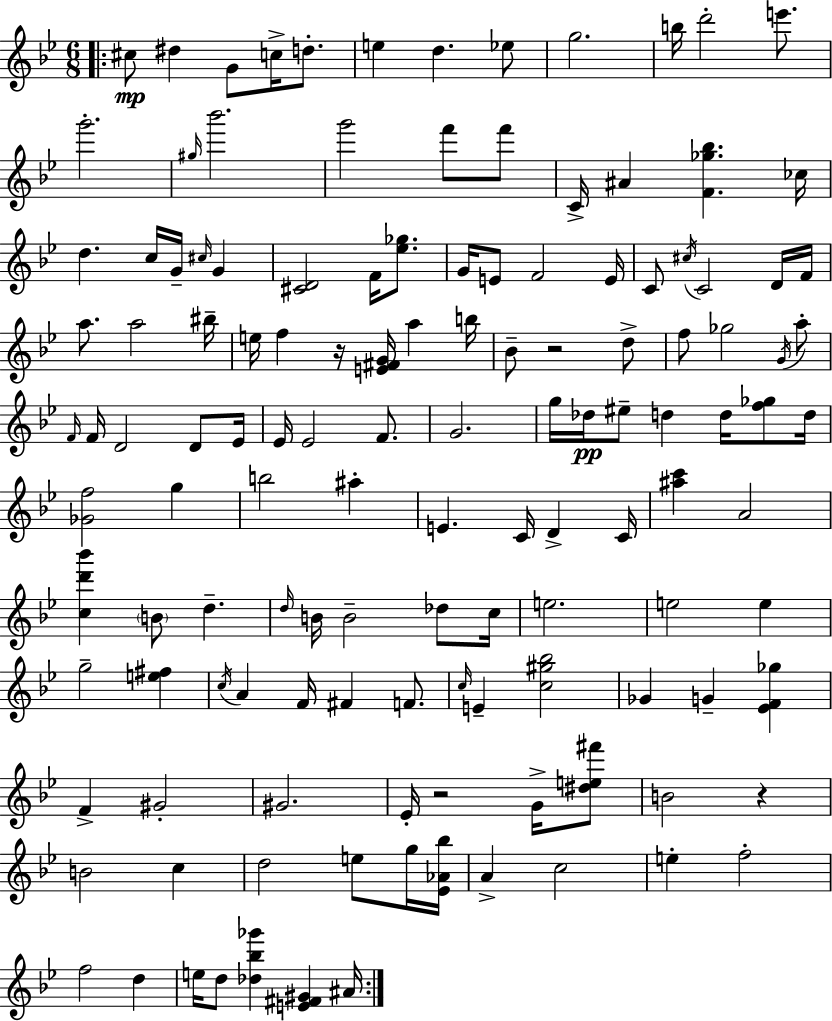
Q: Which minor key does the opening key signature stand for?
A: G minor